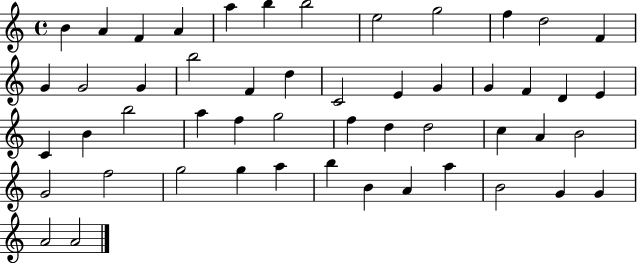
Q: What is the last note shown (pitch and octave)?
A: A4